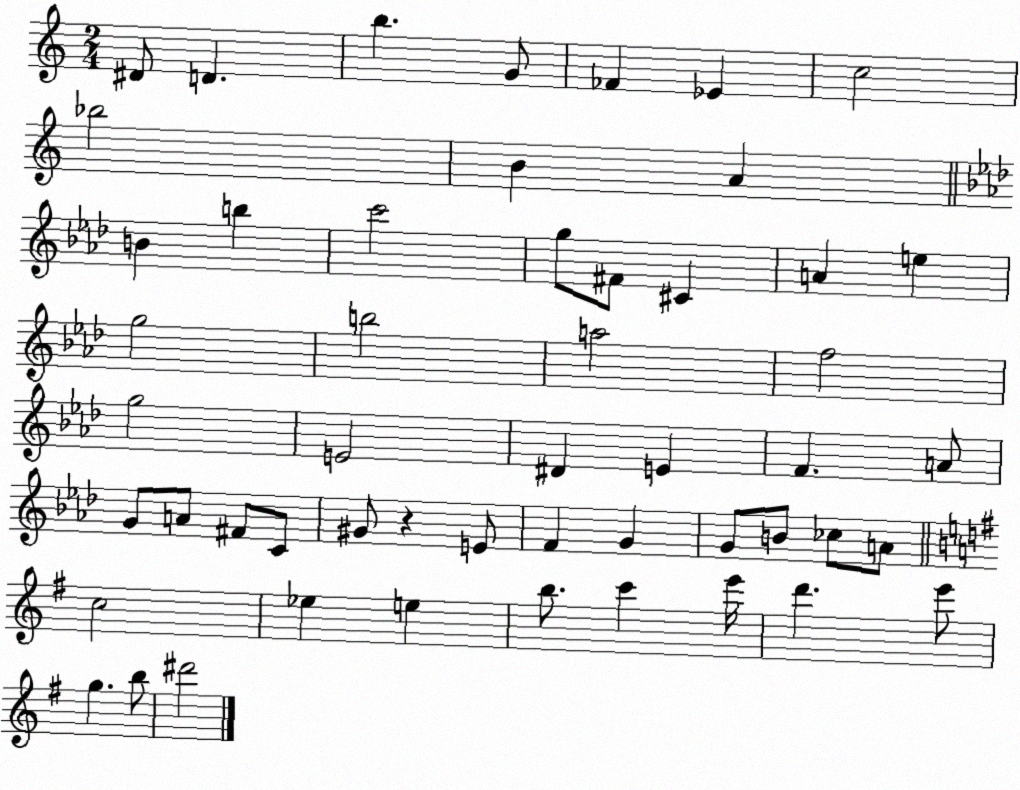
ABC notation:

X:1
T:
M:2/4
L:1/8
K:C
^D =D3 | b3 G | _F2 _E2 | c4 |
_b4 | B2 A2 ||
K:Ab
=B2 =b2 | c'4 | g ^F ^C2 | =A2 =e2 |
g4 | =b4 | =a4 | f4 |
g4 | =E4 | ^D2 =E2 | F3 =A |
G =A ^F C | ^G z2 =E | F2 G2 | G =B _c =A ||
K:G
c4 | _e2 =e2 | b3/2 c'2 e'/2 | d'3 e' |
g3 b | ^d'4 |]